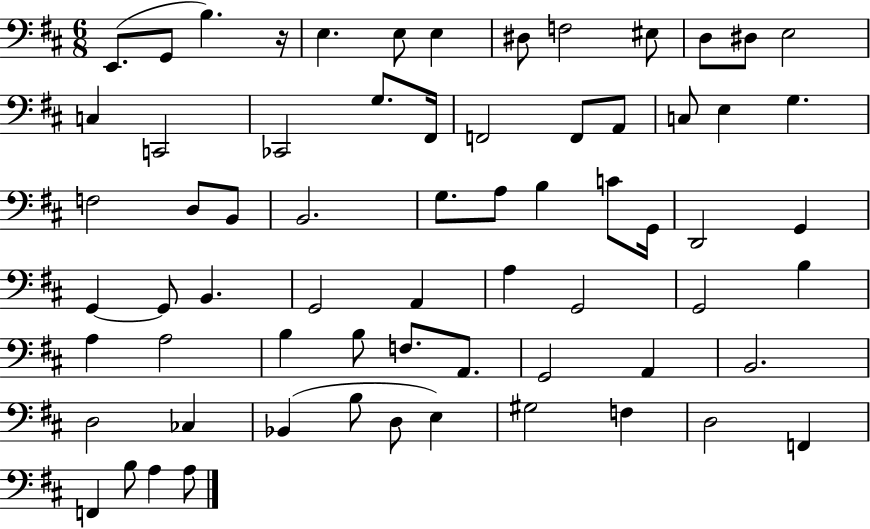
{
  \clef bass
  \numericTimeSignature
  \time 6/8
  \key d \major
  e,8.( g,8 b4.) r16 | e4. e8 e4 | dis8 f2 eis8 | d8 dis8 e2 | \break c4 c,2 | ces,2 g8. fis,16 | f,2 f,8 a,8 | c8 e4 g4. | \break f2 d8 b,8 | b,2. | g8. a8 b4 c'8 g,16 | d,2 g,4 | \break g,4~ g,8 b,4. | g,2 a,4 | a4 g,2 | g,2 b4 | \break a4 a2 | b4 b8 f8. a,8. | g,2 a,4 | b,2. | \break d2 ces4 | bes,4( b8 d8 e4) | gis2 f4 | d2 f,4 | \break f,4 b8 a4 a8 | \bar "|."
}